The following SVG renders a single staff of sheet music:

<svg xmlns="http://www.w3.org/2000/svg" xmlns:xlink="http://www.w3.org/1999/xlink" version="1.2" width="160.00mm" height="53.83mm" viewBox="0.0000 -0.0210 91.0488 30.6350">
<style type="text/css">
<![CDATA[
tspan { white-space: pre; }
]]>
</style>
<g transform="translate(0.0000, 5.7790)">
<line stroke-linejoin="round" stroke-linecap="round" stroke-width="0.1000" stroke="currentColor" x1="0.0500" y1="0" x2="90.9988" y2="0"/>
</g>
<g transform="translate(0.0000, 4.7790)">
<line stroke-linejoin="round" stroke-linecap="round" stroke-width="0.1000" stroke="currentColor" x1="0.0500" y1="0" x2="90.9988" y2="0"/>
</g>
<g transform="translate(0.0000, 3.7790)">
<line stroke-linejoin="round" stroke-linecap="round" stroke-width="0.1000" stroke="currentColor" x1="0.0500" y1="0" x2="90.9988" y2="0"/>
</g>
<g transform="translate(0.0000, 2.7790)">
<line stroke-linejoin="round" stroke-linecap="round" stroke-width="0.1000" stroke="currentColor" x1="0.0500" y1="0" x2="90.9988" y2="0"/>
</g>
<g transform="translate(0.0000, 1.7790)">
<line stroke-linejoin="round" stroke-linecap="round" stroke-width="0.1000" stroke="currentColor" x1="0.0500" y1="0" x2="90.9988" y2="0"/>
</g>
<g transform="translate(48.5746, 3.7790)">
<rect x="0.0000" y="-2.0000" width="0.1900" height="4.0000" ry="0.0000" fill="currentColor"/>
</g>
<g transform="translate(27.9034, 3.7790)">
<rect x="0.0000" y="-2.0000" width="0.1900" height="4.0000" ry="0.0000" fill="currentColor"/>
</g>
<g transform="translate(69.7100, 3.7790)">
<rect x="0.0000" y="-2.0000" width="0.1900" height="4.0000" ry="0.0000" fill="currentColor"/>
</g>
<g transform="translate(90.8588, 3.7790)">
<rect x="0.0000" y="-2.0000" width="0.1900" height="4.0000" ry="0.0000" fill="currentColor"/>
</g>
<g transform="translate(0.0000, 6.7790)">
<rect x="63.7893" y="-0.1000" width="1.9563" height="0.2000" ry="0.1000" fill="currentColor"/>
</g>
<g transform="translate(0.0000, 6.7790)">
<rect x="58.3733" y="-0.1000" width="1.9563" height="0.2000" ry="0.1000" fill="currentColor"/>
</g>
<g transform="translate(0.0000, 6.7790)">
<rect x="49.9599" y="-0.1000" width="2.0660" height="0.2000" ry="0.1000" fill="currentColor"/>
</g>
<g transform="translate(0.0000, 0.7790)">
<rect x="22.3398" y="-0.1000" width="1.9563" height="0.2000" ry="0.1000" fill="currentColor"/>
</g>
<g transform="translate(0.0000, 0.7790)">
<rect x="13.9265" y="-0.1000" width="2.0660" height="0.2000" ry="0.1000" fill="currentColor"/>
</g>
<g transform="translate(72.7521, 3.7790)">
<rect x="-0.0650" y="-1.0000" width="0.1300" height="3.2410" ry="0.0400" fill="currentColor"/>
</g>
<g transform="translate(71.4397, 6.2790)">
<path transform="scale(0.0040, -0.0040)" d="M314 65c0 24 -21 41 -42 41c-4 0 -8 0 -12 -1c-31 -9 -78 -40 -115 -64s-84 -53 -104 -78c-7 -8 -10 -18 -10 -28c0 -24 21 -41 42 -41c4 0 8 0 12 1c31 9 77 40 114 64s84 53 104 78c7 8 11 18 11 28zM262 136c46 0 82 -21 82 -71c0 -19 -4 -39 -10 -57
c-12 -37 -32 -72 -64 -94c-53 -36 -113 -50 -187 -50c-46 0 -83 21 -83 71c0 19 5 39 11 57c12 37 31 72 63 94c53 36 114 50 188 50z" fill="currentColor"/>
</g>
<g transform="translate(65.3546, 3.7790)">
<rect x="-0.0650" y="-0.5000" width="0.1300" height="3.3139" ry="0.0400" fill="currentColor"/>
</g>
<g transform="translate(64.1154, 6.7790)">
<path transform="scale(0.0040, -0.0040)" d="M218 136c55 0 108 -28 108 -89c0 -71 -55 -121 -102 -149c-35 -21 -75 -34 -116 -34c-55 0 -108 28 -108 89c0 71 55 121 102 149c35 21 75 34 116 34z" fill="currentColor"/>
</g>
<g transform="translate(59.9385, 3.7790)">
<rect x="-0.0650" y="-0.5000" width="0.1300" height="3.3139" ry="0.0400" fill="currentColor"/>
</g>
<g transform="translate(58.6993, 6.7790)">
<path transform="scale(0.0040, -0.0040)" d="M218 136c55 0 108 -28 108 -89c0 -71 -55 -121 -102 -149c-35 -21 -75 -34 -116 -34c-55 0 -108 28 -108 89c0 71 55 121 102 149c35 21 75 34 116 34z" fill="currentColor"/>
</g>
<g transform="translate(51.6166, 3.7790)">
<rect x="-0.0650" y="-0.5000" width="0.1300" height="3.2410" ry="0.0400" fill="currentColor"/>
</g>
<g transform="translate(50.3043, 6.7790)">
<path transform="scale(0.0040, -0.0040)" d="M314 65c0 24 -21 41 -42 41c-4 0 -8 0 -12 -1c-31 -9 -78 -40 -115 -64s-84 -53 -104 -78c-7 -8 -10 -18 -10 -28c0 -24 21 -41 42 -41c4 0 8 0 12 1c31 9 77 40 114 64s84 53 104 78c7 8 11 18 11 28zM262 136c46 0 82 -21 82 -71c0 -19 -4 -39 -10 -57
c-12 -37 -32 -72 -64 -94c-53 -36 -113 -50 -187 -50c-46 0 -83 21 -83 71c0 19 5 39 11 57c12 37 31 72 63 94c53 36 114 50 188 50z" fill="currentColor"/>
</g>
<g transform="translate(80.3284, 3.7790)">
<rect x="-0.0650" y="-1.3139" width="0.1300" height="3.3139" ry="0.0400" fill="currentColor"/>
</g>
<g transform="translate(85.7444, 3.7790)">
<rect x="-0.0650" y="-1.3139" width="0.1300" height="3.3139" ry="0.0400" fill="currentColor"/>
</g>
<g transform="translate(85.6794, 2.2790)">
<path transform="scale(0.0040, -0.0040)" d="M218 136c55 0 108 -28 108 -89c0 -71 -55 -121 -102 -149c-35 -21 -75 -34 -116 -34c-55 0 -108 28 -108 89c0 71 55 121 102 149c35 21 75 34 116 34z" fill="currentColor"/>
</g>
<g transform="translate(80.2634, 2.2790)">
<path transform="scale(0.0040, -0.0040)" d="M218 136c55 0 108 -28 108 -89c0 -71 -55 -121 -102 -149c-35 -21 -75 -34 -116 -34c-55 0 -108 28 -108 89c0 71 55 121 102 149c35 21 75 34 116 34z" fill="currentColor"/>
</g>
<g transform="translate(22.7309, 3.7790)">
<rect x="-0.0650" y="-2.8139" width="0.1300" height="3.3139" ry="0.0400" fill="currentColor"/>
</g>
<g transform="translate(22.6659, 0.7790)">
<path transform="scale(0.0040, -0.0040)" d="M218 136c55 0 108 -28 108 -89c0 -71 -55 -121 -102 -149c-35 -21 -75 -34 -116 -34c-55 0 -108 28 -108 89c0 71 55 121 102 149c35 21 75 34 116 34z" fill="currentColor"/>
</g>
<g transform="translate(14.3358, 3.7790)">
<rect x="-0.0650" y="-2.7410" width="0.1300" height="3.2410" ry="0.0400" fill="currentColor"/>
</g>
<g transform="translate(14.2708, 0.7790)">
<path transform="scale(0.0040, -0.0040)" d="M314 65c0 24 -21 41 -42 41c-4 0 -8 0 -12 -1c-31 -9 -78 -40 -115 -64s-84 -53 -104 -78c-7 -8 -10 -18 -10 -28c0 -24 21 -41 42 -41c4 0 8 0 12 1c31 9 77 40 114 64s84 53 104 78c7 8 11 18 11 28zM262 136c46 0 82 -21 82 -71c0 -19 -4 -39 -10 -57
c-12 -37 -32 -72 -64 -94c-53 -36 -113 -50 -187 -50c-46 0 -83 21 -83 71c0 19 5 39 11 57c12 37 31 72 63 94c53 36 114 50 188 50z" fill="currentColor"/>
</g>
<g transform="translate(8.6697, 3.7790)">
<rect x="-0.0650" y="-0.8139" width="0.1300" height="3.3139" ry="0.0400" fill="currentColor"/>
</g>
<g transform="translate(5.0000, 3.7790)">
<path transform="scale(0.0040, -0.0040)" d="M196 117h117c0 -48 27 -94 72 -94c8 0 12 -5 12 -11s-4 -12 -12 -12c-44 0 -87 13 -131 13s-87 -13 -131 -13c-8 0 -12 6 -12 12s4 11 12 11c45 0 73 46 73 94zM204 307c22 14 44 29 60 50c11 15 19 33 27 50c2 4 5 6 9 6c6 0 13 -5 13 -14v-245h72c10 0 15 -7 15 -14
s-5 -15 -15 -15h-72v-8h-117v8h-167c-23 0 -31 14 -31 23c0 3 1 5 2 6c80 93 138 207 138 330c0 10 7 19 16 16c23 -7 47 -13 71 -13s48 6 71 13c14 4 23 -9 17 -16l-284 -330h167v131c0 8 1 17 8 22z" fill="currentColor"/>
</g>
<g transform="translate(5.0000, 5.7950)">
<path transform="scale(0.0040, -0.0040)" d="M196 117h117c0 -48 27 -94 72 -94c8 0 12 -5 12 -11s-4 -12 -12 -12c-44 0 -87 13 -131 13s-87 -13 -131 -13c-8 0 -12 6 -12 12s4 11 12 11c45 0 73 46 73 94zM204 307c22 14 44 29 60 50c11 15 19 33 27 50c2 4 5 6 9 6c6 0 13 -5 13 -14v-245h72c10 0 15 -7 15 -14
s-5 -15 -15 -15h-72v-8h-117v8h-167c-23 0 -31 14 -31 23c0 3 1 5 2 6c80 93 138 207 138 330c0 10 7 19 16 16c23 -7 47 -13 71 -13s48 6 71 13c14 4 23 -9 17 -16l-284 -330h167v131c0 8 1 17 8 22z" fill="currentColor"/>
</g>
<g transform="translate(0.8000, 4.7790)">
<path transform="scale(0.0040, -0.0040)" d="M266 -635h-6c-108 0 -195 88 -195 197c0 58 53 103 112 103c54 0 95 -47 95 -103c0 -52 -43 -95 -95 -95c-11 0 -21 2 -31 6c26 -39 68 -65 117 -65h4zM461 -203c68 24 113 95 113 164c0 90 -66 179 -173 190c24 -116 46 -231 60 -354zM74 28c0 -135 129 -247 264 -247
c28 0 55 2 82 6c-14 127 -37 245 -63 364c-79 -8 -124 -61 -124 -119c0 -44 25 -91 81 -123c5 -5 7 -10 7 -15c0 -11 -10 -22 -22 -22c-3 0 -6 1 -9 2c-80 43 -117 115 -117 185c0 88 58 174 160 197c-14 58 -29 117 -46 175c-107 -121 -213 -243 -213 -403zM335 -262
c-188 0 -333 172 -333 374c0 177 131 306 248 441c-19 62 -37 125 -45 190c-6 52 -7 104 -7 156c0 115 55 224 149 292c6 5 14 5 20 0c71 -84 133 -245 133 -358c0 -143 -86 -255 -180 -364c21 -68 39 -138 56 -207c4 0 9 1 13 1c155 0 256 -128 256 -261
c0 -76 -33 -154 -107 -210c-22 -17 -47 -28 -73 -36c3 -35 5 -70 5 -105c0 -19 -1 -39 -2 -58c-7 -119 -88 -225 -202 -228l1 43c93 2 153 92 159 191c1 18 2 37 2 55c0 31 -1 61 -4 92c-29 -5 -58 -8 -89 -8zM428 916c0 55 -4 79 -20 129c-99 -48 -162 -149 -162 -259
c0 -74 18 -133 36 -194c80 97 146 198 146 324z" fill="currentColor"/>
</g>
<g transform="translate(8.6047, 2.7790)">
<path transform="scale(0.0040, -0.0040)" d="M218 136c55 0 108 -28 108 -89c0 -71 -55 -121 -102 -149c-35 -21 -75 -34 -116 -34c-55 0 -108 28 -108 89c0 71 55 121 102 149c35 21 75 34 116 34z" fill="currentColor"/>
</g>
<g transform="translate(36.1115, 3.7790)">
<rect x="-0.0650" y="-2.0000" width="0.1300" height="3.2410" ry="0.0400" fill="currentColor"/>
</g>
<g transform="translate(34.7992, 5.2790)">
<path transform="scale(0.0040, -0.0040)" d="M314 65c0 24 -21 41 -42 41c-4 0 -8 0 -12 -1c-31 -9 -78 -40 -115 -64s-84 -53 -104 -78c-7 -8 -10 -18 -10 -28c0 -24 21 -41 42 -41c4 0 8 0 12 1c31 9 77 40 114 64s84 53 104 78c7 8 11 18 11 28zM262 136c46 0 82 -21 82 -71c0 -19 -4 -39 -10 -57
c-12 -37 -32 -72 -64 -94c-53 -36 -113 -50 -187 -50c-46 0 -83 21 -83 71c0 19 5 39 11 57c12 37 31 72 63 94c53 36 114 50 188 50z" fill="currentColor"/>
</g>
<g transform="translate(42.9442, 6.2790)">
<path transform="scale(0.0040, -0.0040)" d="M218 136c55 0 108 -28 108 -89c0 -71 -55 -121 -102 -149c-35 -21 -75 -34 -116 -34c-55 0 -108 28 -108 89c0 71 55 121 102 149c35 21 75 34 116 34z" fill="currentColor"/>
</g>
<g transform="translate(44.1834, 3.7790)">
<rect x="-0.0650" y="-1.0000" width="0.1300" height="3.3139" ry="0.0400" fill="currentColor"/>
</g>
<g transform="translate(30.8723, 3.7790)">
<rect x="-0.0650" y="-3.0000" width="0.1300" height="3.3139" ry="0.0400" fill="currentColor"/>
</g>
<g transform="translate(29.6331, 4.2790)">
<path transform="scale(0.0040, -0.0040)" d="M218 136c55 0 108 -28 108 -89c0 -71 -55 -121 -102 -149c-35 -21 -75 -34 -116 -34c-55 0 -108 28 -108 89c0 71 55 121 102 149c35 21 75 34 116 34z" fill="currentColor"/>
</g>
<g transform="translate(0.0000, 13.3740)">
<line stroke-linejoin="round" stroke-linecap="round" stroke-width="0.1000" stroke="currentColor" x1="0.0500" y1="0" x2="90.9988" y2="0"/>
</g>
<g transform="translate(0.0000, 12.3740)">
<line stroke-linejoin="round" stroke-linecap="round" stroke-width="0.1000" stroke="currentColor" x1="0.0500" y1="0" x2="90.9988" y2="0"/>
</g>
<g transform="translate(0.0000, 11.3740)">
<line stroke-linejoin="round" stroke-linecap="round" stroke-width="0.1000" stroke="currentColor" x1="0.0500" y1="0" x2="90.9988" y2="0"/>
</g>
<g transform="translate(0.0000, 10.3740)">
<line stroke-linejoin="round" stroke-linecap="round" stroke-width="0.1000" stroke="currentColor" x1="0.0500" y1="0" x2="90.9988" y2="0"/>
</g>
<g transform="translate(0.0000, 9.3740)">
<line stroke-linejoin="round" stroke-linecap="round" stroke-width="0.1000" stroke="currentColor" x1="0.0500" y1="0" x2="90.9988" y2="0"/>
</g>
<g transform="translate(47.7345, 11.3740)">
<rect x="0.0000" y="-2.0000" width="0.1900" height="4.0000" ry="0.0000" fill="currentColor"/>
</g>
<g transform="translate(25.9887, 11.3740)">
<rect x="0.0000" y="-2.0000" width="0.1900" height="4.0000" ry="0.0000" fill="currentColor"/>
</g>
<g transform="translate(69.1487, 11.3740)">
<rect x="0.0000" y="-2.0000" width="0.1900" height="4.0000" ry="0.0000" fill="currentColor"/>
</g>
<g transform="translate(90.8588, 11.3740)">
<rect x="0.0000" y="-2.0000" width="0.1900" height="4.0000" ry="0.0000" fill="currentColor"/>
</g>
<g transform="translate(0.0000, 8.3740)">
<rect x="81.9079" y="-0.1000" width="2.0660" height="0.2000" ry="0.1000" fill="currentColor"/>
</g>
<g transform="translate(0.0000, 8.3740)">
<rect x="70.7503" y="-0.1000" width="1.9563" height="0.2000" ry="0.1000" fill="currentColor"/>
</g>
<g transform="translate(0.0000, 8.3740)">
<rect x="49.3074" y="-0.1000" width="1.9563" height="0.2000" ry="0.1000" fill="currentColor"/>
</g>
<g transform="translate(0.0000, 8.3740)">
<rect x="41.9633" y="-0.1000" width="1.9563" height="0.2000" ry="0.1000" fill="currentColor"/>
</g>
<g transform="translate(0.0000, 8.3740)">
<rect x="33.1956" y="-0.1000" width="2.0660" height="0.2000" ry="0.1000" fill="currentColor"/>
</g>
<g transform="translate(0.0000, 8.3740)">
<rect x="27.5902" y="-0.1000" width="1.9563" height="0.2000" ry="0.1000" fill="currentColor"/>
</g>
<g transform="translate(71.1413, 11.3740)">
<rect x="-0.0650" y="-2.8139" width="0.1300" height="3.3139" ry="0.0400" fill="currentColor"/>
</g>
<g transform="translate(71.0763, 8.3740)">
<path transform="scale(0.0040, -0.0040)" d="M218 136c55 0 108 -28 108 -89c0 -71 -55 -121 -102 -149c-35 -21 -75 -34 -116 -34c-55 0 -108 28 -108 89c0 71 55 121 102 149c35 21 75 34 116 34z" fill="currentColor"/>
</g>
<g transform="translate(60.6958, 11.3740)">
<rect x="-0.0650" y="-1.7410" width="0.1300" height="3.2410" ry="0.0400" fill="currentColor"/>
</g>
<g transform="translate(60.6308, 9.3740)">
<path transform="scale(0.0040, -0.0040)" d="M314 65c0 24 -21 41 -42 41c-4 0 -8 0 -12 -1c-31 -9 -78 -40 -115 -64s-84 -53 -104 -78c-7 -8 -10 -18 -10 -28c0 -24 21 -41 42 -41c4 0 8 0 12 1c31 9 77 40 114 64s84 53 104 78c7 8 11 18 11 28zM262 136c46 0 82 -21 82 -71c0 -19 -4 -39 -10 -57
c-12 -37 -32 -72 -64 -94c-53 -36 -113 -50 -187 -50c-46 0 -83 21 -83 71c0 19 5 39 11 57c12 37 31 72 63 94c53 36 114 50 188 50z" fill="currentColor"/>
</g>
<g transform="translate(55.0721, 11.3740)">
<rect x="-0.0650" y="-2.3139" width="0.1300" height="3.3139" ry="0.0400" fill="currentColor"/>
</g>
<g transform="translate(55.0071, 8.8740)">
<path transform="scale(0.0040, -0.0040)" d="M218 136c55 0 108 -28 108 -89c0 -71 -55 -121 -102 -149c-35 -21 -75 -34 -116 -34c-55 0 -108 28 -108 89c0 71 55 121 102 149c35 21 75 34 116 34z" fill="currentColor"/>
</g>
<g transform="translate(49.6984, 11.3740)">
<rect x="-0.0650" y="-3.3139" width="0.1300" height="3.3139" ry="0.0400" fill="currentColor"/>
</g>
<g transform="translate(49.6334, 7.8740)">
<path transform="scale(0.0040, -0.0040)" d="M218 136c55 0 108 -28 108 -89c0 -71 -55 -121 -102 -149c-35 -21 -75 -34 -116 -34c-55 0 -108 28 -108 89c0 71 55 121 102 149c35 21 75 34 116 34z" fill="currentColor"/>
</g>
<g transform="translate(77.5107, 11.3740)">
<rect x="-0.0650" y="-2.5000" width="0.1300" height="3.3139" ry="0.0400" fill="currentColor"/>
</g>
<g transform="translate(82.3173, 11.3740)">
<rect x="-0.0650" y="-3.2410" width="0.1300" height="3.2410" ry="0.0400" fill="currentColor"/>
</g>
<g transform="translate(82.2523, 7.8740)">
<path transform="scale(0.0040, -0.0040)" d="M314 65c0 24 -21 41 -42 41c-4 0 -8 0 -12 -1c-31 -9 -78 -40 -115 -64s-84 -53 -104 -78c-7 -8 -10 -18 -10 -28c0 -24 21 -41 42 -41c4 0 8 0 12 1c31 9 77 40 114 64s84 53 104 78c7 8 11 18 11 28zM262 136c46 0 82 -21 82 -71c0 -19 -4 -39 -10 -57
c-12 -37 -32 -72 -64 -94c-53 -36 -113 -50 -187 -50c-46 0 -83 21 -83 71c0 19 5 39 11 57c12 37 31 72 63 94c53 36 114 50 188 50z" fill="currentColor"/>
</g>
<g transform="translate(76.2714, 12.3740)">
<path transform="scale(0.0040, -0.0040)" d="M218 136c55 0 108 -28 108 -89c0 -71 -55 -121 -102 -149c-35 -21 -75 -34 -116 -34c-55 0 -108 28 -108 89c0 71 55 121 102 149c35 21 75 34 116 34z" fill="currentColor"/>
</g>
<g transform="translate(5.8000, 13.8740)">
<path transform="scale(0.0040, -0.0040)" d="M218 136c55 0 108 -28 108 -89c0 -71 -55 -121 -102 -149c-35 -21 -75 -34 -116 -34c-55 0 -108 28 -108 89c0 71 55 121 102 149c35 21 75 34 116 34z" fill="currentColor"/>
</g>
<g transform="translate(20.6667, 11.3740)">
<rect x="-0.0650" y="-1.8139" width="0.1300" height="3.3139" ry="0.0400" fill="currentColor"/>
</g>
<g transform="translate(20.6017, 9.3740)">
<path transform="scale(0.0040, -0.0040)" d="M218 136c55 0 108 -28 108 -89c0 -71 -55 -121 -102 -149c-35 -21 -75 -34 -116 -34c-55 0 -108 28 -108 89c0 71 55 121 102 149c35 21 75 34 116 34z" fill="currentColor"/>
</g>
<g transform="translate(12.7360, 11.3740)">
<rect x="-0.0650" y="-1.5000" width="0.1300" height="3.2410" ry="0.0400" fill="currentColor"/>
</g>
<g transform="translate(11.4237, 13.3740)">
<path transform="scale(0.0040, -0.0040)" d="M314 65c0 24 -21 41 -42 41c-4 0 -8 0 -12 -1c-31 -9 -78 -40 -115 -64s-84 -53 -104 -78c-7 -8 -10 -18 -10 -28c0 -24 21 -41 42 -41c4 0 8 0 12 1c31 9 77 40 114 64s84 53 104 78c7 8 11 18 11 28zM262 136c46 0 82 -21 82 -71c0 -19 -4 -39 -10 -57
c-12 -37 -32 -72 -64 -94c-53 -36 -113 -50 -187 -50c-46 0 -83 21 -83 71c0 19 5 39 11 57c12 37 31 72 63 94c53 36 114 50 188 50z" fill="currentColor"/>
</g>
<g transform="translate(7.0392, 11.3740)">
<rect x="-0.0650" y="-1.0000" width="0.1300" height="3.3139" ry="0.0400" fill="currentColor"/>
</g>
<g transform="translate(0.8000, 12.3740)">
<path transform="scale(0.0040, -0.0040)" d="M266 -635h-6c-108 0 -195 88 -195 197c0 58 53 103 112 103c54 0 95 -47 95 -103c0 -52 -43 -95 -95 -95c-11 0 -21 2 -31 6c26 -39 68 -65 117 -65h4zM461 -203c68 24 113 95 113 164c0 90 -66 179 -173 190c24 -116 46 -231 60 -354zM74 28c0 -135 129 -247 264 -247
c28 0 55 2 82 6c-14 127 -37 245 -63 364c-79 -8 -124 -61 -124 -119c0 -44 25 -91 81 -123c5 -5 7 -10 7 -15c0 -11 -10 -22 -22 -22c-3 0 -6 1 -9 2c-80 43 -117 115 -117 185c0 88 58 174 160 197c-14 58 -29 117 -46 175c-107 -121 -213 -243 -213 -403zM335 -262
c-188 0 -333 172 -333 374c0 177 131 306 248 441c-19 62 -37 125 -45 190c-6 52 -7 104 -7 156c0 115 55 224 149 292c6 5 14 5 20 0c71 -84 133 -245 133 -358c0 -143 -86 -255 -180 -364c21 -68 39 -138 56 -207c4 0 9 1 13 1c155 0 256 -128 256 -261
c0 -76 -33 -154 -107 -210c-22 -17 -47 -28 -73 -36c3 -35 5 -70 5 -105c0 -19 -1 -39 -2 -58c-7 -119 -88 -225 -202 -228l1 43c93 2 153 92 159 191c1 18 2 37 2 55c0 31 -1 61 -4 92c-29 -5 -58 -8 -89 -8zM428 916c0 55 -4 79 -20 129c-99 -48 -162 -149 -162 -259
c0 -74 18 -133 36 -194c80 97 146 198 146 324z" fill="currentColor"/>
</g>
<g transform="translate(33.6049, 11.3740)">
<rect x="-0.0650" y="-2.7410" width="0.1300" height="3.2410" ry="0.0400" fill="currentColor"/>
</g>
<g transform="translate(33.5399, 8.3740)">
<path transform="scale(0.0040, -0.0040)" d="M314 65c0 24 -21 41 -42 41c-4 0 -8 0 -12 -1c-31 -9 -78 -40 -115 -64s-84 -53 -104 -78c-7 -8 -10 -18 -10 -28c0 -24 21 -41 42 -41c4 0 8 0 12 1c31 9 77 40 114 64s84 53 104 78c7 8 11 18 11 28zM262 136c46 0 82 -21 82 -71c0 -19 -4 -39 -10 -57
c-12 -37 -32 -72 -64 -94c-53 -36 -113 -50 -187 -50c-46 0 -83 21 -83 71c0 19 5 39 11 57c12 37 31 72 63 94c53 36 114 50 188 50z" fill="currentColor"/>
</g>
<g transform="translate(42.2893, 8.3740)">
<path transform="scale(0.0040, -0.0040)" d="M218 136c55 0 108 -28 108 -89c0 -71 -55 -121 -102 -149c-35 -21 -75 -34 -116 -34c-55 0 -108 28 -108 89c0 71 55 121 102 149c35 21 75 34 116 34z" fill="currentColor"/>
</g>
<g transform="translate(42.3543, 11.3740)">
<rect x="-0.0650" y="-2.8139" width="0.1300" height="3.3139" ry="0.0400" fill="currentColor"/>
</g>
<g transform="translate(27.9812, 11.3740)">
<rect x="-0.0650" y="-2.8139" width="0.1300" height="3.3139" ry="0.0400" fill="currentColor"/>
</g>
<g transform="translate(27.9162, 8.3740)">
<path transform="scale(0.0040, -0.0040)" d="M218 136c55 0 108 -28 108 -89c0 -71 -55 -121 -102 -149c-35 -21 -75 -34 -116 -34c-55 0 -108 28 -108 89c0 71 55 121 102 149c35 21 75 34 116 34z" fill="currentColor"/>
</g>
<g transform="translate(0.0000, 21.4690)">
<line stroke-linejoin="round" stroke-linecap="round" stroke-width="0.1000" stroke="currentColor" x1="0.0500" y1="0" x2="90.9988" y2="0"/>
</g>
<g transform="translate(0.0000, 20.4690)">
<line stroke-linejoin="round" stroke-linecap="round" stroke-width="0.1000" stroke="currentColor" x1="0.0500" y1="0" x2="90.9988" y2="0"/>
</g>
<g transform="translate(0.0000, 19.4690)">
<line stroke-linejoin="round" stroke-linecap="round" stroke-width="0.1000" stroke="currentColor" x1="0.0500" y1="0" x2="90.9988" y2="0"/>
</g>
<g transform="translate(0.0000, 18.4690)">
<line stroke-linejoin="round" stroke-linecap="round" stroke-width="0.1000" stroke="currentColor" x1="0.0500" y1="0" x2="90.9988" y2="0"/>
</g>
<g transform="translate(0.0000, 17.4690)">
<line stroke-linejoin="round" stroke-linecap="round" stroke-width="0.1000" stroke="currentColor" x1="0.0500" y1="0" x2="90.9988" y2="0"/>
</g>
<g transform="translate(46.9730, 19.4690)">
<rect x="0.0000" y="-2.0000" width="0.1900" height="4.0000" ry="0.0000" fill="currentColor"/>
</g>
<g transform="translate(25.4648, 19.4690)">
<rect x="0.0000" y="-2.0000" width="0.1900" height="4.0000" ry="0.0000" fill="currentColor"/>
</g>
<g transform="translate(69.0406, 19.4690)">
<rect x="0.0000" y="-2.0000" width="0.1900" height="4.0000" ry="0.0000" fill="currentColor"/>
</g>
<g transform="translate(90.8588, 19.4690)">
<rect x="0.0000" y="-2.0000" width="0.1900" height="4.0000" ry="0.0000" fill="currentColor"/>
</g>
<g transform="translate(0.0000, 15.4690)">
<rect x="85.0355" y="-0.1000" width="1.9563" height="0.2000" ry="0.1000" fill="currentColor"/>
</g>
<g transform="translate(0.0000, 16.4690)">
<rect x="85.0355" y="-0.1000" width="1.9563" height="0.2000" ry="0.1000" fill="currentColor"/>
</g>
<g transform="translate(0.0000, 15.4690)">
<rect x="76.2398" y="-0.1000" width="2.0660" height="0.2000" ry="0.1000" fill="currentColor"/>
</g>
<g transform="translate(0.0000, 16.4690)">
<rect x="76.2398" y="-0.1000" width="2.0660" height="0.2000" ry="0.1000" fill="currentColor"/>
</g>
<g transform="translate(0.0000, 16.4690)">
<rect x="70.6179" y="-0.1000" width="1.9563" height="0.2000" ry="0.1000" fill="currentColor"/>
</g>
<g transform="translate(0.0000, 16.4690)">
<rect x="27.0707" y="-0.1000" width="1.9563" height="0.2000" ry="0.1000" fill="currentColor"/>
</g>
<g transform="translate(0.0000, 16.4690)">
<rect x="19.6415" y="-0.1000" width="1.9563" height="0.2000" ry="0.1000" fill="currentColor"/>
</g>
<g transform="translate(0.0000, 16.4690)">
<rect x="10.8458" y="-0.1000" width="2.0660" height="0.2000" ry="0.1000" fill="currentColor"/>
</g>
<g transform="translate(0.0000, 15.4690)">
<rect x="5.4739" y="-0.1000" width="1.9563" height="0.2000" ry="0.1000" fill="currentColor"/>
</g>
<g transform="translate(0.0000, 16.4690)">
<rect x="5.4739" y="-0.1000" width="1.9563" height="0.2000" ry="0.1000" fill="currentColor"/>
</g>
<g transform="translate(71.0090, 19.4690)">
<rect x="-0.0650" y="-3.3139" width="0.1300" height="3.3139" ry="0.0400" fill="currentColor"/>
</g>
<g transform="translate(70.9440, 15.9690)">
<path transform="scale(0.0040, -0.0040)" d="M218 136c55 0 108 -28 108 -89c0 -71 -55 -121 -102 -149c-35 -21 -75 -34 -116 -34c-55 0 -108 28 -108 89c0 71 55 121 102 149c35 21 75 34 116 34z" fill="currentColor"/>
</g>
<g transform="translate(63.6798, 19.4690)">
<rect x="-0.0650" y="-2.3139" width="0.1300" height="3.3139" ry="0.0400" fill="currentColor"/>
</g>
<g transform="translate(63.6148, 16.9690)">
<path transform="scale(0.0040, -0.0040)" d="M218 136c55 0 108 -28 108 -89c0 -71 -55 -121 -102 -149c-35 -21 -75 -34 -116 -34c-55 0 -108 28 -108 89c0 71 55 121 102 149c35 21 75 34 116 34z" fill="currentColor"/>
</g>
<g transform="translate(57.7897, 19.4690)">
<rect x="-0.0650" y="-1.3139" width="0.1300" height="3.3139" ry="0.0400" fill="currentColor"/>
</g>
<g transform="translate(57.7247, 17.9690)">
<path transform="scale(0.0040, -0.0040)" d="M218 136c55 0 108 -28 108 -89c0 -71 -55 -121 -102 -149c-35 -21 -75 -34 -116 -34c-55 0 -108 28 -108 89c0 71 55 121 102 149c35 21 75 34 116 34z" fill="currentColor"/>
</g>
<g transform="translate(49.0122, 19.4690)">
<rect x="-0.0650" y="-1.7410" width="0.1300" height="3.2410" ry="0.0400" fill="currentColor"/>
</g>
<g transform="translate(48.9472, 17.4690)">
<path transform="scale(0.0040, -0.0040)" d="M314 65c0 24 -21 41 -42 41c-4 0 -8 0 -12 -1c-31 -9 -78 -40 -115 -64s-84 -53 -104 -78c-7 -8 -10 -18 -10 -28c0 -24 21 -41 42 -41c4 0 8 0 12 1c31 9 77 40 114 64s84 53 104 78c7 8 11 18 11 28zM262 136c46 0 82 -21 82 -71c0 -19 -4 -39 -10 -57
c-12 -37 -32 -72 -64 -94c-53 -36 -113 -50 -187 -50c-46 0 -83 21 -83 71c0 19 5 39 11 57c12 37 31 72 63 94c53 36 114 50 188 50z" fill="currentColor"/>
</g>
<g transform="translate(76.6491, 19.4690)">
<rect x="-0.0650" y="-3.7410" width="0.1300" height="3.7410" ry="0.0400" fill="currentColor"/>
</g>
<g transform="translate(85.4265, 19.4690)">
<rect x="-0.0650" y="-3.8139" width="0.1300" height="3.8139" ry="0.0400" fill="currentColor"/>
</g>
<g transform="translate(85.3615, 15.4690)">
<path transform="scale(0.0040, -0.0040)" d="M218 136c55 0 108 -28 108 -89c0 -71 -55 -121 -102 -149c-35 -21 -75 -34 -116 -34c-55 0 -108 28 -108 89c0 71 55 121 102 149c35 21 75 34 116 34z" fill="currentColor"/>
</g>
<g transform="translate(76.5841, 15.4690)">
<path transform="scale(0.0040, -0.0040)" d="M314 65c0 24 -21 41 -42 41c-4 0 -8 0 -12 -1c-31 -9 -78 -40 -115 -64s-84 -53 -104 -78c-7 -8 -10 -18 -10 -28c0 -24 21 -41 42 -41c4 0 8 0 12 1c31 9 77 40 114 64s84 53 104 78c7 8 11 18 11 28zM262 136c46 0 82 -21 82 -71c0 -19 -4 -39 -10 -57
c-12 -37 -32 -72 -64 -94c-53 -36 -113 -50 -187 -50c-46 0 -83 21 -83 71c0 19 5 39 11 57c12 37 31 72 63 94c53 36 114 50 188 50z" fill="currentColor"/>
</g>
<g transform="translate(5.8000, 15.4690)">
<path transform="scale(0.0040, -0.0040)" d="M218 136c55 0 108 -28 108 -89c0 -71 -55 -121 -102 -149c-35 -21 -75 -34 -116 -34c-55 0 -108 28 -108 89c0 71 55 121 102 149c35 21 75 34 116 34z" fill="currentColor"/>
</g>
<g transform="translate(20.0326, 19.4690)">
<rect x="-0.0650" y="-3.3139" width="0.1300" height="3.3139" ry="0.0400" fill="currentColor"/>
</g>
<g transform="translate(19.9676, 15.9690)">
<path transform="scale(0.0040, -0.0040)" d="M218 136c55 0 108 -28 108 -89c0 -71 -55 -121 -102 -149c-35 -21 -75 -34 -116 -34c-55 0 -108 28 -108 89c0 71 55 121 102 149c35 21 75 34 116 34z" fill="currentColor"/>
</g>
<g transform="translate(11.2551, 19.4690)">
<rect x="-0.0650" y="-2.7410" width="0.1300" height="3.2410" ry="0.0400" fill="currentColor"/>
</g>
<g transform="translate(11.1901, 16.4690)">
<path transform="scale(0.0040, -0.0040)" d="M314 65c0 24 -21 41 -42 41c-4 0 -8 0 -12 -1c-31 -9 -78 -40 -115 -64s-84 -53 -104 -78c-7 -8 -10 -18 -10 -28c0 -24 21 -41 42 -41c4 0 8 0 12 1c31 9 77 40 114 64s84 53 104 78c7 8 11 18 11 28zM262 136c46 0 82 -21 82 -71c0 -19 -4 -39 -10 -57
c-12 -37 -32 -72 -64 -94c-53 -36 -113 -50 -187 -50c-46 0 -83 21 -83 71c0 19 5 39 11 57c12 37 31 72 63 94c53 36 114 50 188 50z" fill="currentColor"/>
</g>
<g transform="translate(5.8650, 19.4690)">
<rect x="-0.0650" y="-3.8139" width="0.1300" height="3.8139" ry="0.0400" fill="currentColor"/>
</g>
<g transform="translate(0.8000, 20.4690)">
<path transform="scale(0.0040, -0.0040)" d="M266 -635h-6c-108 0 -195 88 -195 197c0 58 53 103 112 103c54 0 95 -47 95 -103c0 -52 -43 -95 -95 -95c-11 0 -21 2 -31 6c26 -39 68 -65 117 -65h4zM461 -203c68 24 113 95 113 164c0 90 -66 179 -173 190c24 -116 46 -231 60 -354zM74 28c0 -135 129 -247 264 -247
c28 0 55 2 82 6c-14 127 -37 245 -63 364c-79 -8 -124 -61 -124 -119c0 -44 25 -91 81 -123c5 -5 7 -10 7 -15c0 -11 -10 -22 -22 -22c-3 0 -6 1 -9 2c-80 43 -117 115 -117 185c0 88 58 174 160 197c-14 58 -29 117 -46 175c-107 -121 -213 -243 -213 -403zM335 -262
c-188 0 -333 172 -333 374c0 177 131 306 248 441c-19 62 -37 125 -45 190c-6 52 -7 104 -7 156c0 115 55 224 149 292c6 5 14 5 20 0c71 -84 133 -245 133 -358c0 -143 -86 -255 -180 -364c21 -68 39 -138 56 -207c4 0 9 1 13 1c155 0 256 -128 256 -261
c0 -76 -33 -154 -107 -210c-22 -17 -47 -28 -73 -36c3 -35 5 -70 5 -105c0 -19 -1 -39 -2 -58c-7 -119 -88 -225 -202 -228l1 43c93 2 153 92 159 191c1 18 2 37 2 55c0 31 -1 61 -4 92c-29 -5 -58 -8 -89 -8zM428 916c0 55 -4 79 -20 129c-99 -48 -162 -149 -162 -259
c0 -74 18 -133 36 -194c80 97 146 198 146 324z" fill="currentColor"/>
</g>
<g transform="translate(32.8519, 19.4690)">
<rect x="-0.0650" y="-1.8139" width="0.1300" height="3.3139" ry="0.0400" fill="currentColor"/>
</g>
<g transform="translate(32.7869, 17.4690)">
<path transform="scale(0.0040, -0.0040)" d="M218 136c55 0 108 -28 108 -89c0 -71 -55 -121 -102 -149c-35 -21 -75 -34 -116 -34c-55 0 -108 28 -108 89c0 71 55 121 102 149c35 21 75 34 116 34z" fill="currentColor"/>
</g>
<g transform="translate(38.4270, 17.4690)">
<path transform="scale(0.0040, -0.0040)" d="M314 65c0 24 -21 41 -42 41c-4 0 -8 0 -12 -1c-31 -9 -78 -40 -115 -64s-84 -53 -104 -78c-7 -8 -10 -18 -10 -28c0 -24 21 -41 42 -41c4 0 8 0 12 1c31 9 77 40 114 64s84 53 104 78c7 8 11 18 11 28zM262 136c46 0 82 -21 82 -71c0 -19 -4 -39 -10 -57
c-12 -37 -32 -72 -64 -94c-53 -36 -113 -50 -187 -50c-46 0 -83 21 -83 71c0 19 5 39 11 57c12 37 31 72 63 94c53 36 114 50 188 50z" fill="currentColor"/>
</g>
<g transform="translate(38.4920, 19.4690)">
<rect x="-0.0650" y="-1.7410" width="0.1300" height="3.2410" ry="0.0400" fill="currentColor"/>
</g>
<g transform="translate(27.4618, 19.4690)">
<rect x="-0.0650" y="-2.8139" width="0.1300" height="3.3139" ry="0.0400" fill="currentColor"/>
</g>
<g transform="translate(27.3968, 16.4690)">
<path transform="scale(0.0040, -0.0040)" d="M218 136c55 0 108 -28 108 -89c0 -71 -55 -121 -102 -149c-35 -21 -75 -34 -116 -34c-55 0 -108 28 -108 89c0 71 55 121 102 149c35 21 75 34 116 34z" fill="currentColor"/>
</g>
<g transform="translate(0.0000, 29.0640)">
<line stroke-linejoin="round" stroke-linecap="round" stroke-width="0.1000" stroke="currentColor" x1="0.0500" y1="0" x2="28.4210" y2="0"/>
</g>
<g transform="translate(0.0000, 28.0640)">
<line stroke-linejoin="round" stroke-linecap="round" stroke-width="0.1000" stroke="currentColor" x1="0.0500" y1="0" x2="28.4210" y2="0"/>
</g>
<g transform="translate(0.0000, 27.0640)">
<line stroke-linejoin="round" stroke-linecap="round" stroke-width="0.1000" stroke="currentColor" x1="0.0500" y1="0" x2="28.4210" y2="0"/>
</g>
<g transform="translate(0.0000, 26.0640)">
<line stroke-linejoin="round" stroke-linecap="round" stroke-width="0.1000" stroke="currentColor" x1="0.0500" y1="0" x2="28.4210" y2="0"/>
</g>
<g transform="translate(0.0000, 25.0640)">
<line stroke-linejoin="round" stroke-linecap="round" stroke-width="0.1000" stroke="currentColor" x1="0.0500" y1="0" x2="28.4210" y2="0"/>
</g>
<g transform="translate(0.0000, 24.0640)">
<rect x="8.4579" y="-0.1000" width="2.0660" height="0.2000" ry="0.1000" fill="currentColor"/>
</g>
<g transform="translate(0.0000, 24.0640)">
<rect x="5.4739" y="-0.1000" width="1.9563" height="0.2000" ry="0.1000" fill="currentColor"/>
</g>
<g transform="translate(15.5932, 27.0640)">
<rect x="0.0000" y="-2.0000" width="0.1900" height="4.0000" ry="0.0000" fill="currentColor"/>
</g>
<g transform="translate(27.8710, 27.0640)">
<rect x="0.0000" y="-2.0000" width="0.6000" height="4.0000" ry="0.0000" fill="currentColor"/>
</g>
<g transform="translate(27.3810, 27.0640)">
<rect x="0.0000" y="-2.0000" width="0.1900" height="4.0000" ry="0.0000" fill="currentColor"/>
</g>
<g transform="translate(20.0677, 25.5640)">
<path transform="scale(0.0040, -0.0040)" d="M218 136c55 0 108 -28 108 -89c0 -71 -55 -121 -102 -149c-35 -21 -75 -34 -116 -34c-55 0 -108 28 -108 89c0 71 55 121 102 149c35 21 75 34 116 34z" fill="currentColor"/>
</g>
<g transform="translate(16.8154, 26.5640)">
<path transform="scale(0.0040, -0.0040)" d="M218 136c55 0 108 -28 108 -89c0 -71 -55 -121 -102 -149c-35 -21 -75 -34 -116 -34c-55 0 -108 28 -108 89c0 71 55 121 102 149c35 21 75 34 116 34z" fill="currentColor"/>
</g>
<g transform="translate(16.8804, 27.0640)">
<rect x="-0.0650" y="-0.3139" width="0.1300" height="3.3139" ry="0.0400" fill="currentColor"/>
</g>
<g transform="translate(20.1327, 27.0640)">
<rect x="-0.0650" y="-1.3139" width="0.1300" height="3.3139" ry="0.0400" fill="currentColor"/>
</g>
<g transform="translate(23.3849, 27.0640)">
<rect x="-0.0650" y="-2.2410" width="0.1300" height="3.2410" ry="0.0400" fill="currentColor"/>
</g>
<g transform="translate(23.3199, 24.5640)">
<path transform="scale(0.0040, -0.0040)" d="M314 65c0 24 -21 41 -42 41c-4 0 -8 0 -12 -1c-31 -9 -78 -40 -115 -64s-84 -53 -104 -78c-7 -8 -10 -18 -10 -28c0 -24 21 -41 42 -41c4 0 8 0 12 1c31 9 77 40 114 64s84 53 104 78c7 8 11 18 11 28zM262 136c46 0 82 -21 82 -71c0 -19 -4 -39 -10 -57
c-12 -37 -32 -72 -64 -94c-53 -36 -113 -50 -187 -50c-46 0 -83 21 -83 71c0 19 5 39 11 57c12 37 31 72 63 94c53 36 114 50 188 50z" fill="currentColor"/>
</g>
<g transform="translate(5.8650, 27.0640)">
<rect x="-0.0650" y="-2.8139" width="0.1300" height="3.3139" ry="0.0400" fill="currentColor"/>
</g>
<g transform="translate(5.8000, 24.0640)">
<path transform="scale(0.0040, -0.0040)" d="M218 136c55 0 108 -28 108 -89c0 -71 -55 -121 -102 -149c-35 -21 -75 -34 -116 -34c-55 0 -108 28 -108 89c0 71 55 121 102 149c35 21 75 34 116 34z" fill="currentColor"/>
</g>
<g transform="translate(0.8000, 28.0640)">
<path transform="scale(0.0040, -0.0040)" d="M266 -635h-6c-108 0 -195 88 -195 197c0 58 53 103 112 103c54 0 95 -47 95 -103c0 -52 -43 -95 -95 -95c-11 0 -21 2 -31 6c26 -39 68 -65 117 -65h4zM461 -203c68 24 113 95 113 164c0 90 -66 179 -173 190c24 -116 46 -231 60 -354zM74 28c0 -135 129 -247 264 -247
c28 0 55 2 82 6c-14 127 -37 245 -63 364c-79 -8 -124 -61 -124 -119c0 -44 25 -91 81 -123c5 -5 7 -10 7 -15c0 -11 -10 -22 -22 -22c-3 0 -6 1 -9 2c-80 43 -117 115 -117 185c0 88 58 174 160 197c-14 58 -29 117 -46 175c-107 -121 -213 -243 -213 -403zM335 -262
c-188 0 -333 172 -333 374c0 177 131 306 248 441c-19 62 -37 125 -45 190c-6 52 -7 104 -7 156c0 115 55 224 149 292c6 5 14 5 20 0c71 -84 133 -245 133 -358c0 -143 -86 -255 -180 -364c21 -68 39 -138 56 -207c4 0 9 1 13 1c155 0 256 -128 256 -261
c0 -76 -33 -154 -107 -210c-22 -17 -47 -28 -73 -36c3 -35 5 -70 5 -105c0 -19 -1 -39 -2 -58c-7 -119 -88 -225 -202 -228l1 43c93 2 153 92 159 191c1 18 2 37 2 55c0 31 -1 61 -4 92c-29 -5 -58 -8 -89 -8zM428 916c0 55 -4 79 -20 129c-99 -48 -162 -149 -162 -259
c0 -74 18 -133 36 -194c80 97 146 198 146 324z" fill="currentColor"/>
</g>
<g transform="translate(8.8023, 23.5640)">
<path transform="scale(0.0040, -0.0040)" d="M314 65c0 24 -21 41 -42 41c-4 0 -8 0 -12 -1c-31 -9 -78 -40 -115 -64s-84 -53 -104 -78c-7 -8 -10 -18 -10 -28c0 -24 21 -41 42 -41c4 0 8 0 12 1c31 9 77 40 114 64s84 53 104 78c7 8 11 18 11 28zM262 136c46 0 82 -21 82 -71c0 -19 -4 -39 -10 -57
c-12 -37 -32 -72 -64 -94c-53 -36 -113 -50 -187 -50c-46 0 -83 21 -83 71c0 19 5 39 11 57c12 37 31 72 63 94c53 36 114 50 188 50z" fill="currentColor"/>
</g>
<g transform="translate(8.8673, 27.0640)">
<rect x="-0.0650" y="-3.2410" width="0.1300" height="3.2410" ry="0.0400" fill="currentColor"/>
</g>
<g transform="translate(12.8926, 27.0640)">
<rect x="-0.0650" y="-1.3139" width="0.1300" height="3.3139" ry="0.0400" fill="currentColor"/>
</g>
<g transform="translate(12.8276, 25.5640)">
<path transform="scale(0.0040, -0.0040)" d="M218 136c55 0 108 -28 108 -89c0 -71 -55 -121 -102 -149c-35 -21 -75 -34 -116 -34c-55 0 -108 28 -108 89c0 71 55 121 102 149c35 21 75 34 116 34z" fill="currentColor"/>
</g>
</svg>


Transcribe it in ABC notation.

X:1
T:
M:4/4
L:1/8
K:C
d2 a4 a2 | A2 F4 D2 | C4 C2 C2 | D4 e2 e2 |
D2 E4 f2 | a2 a4 a2 | b2 g2 f4 | a2 G2 b4 |
c'2 a4 b2 | a2 f2 f4 | f4 e2 g2 | b2 c'4 c'2 |
a2 b4 e2 | c2 e2 g4 |]